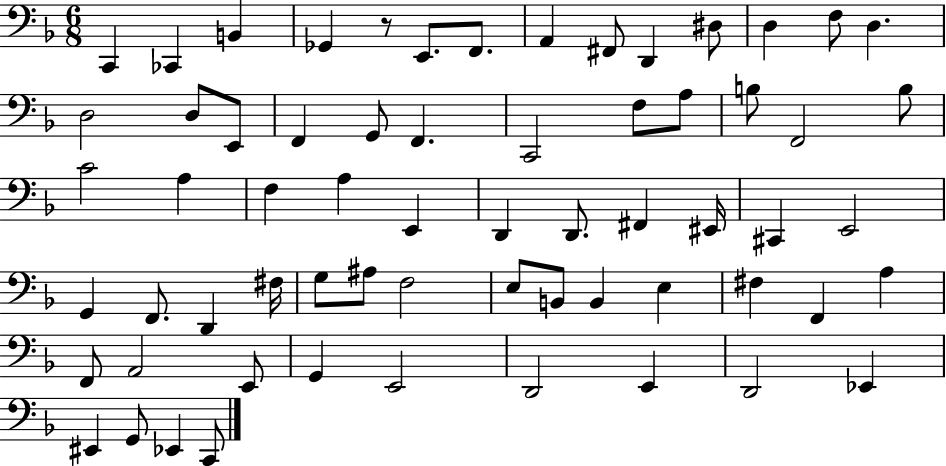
C2/q Cb2/q B2/q Gb2/q R/e E2/e. F2/e. A2/q F#2/e D2/q D#3/e D3/q F3/e D3/q. D3/h D3/e E2/e F2/q G2/e F2/q. C2/h F3/e A3/e B3/e F2/h B3/e C4/h A3/q F3/q A3/q E2/q D2/q D2/e. F#2/q E#2/s C#2/q E2/h G2/q F2/e. D2/q F#3/s G3/e A#3/e F3/h E3/e B2/e B2/q E3/q F#3/q F2/q A3/q F2/e A2/h E2/e G2/q E2/h D2/h E2/q D2/h Eb2/q E#2/q G2/e Eb2/q C2/e